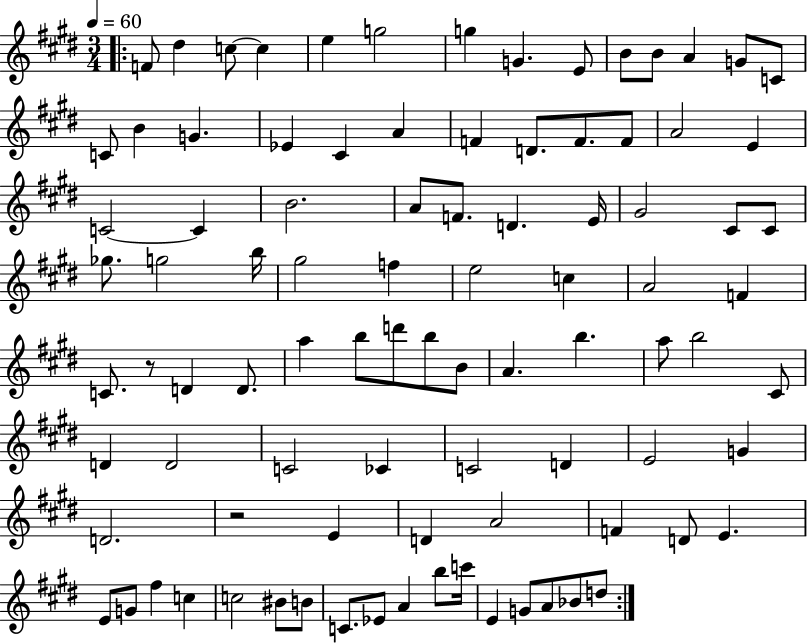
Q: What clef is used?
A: treble